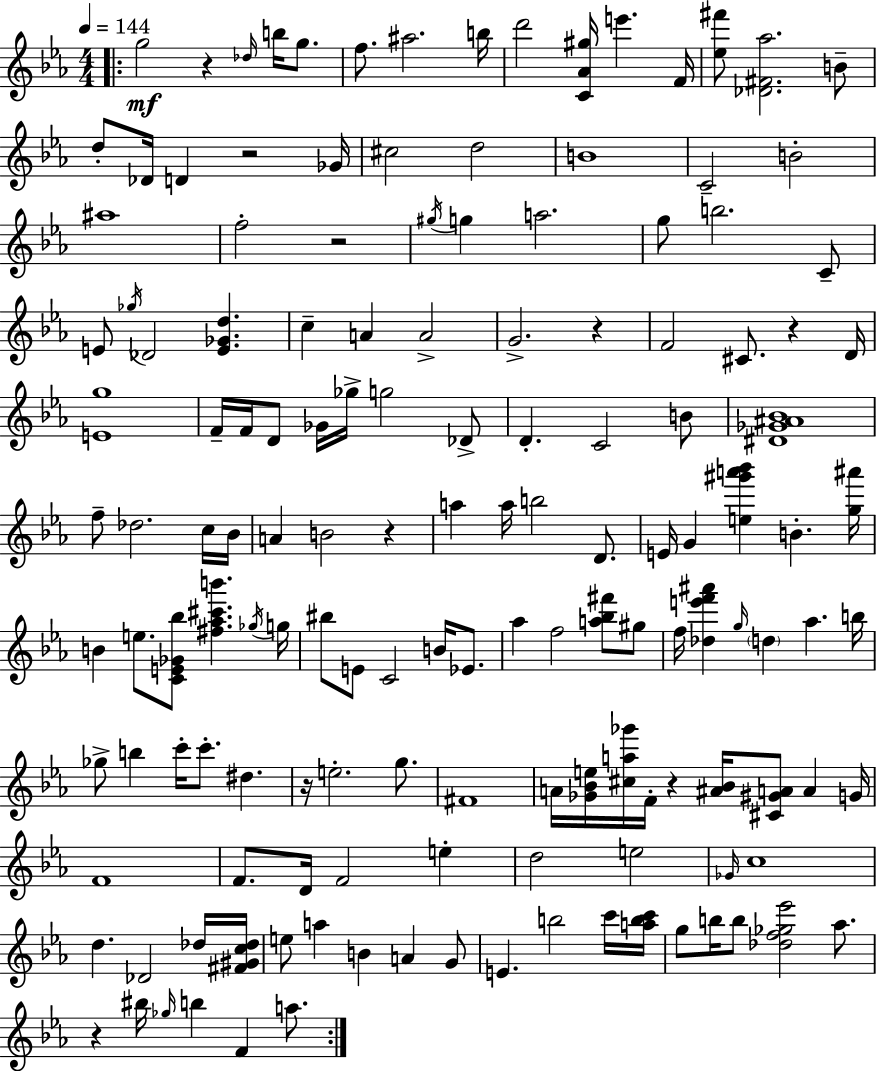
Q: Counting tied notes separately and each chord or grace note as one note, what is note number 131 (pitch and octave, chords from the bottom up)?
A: B5